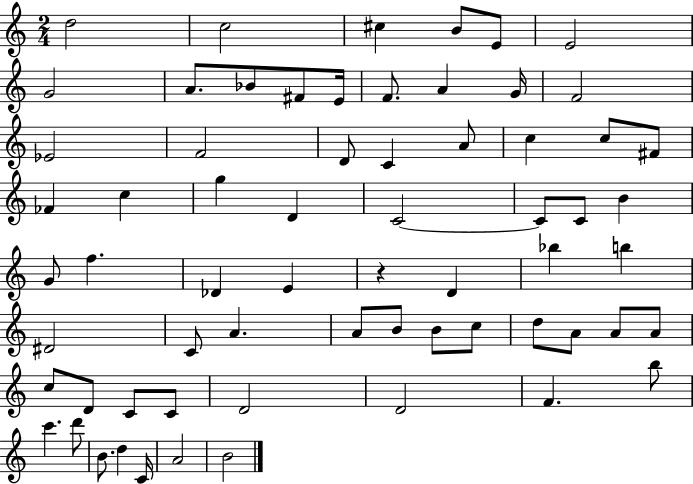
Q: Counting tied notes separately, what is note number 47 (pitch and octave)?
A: A4